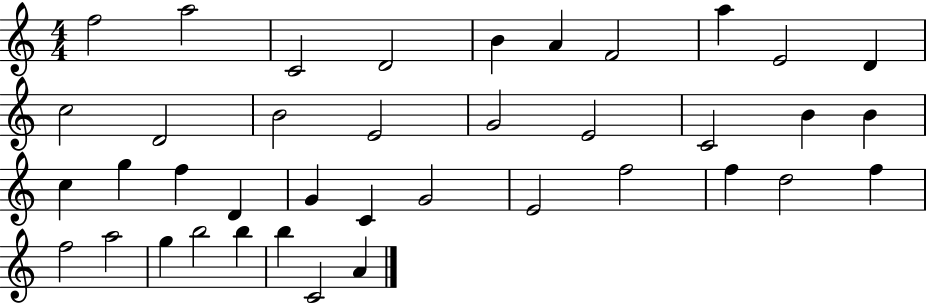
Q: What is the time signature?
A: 4/4